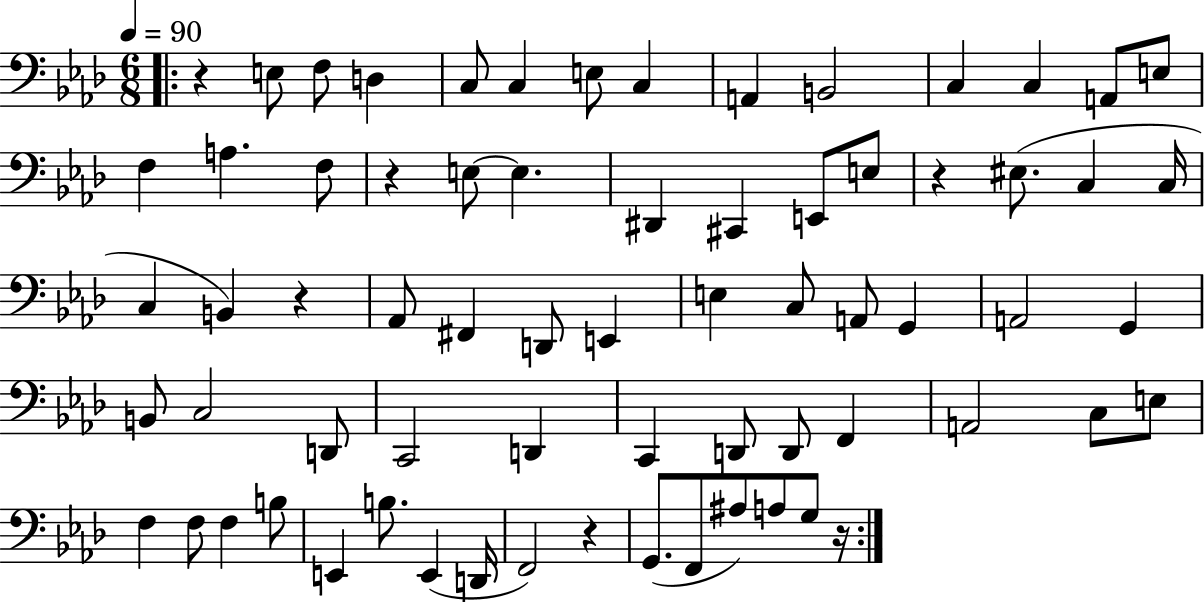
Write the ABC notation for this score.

X:1
T:
M:6/8
L:1/8
Q:1/4=90
K:Ab clef=bass
|: z2 =E, F, =D,2 | C, C,2 =E, C,2 | =A,,2 =B,,4 | C,2 C,2 =A,, =E, |
F,2 =A,3 F, | z2 =E,- =E,3 | ^D,,2 ^C,,2 =E,, =E, | z2 (^E,3/2 C,2 C,/2 |
C,2 =B,,2) z2 | A,, ^F,,2 =D,, =E,,2 | =E,2 C, =A,, G,,2 | =A,,4 G,,2 |
=B,, C,4 =D,, | C,,4 =D,,2 | C,,2 =D,, =D,, F,,2 | =A,,4 C, =E, |
F,2 F, F,2 =B, | =E,,2 =B,3/2 (=E,,2 =D,,/2 | F,,4) z2 | (G,,3/2 F,, ^A,) =A, G, z/2 :|